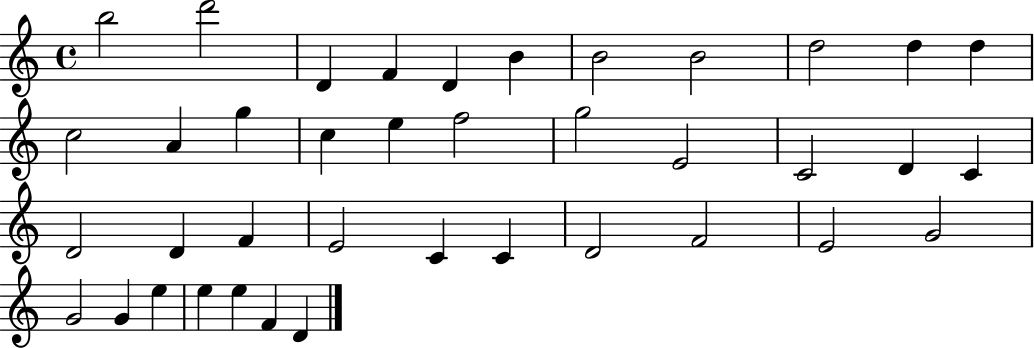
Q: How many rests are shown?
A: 0